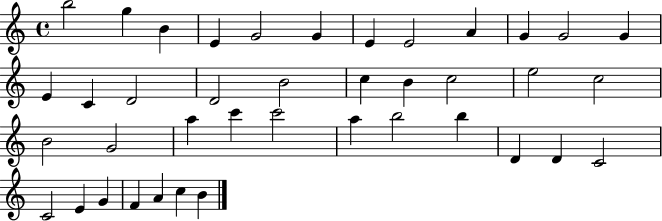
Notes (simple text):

B5/h G5/q B4/q E4/q G4/h G4/q E4/q E4/h A4/q G4/q G4/h G4/q E4/q C4/q D4/h D4/h B4/h C5/q B4/q C5/h E5/h C5/h B4/h G4/h A5/q C6/q C6/h A5/q B5/h B5/q D4/q D4/q C4/h C4/h E4/q G4/q F4/q A4/q C5/q B4/q